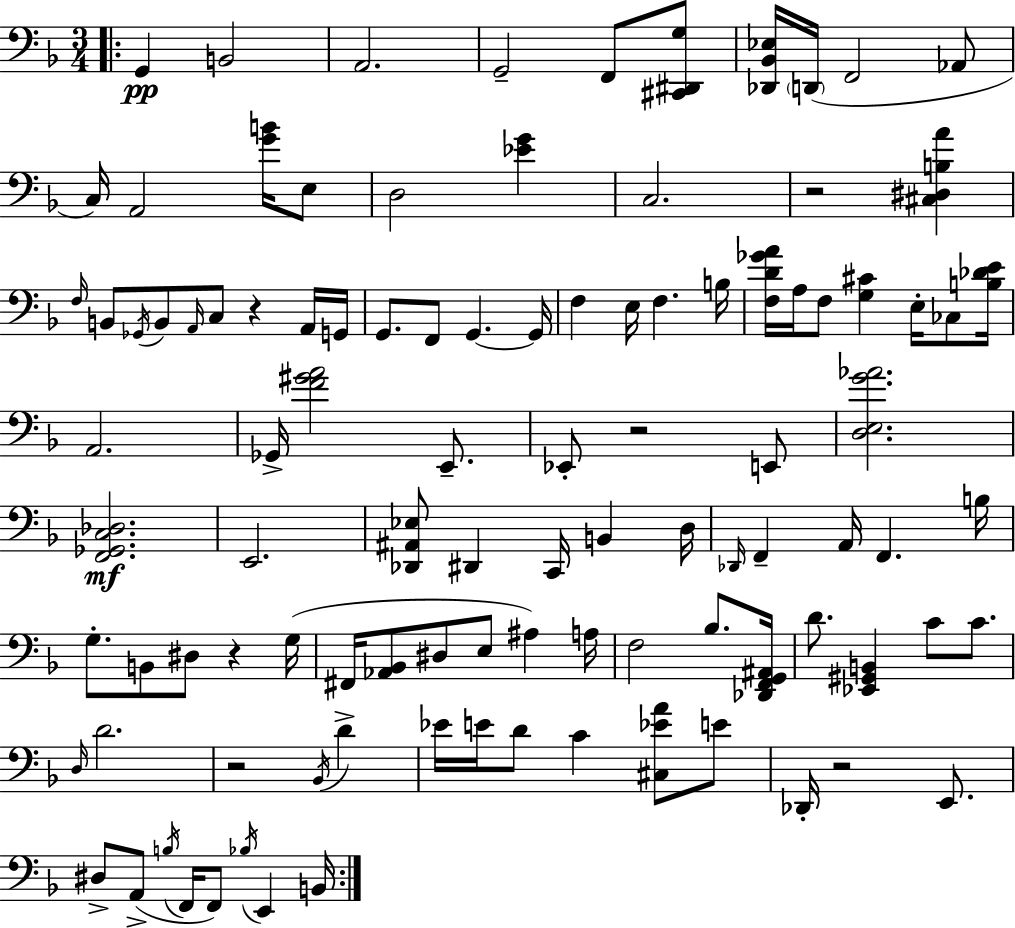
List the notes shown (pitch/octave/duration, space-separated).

G2/q B2/h A2/h. G2/h F2/e [C#2,D#2,G3]/e [Db2,Bb2,Eb3]/s D2/s F2/h Ab2/e C3/s A2/h [G4,B4]/s E3/e D3/h [Eb4,G4]/q C3/h. R/h [C#3,D#3,B3,A4]/q {F3/s} B2/e {Gb2/s} B2/e {A2/s} C3/e R/q A2/s G2/s G2/e. F2/e G2/q. G2/s F3/q E3/s F3/q. B3/s [F3,D4,Gb4,A4]/s A3/s F3/e [G3,C#4]/q E3/s Cb3/e [B3,Db4,E4]/s A2/h. Gb2/s [F4,G#4,A4]/h E2/e. Eb2/e R/h E2/e [D3,E3,G4,Ab4]/h. [F2,Gb2,C3,Db3]/h. E2/h. [Db2,A#2,Eb3]/e D#2/q C2/s B2/q D3/s {Db2/s} F2/q A2/s F2/q. B3/s G3/e. B2/e D#3/e R/q G3/s F#2/s [Ab2,Bb2]/e D#3/e E3/e A#3/q A3/s F3/h Bb3/e. [Db2,F2,G2,A#2]/s D4/e. [Eb2,G#2,B2]/q C4/e C4/e. {D3/s} D4/h. R/h {Bb2/s} D4/q Eb4/s E4/s D4/e C4/q [C#3,Eb4,A4]/e E4/e Db2/s R/h E2/e. D#3/e A2/e {B3/s} F2/s F2/e {Bb3/s} E2/q B2/s